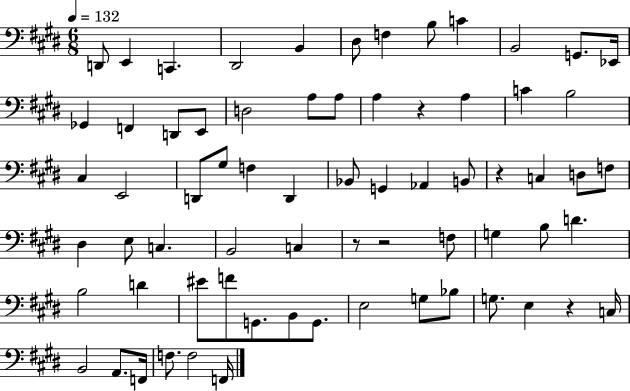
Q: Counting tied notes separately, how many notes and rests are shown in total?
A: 69